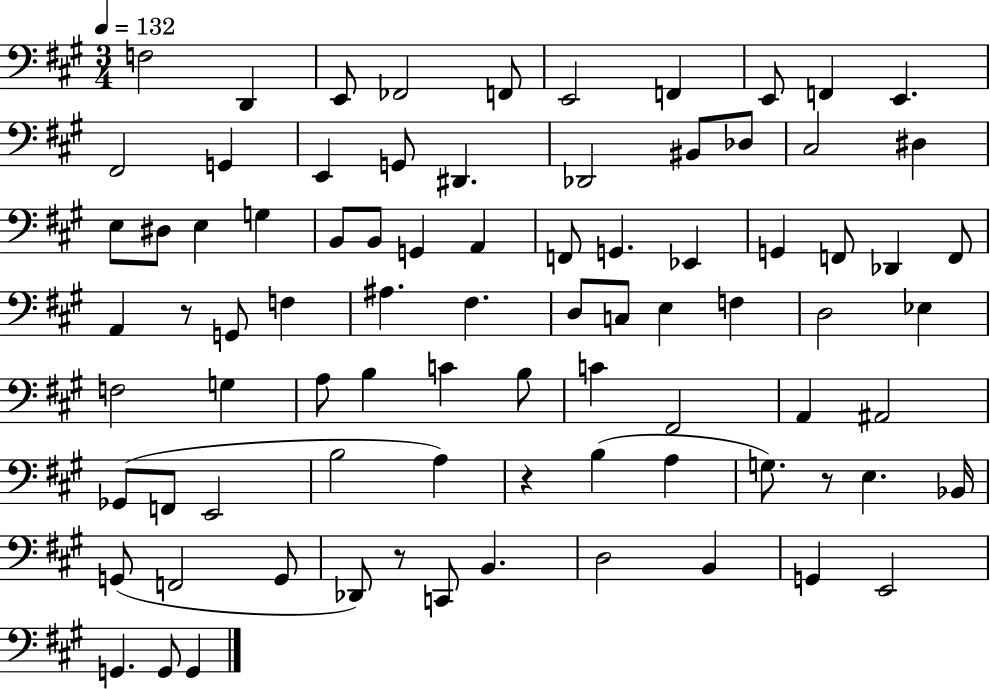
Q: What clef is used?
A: bass